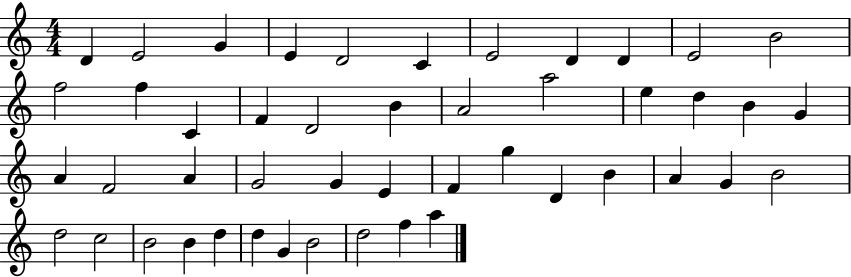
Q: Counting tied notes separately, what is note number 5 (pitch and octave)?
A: D4